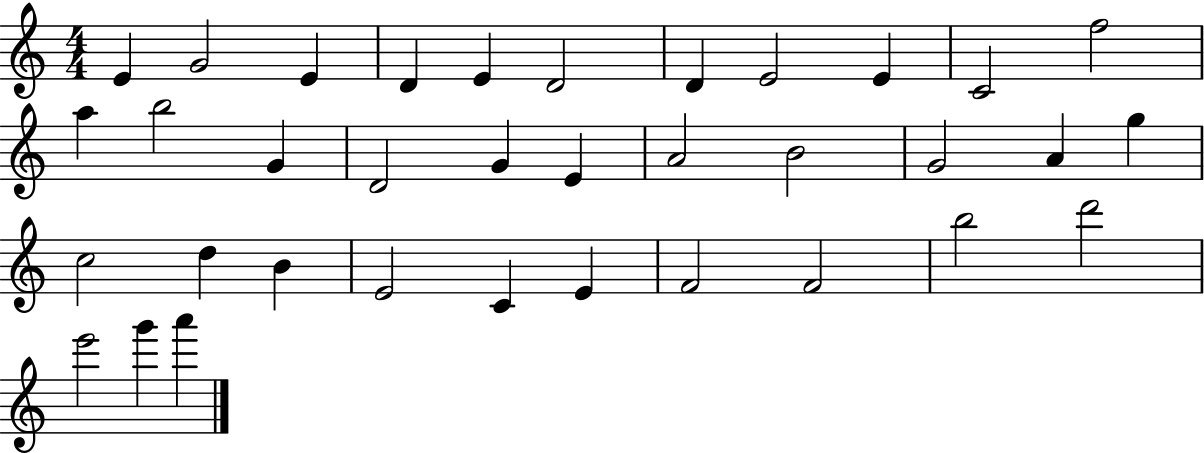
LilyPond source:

{
  \clef treble
  \numericTimeSignature
  \time 4/4
  \key c \major
  e'4 g'2 e'4 | d'4 e'4 d'2 | d'4 e'2 e'4 | c'2 f''2 | \break a''4 b''2 g'4 | d'2 g'4 e'4 | a'2 b'2 | g'2 a'4 g''4 | \break c''2 d''4 b'4 | e'2 c'4 e'4 | f'2 f'2 | b''2 d'''2 | \break e'''2 g'''4 a'''4 | \bar "|."
}